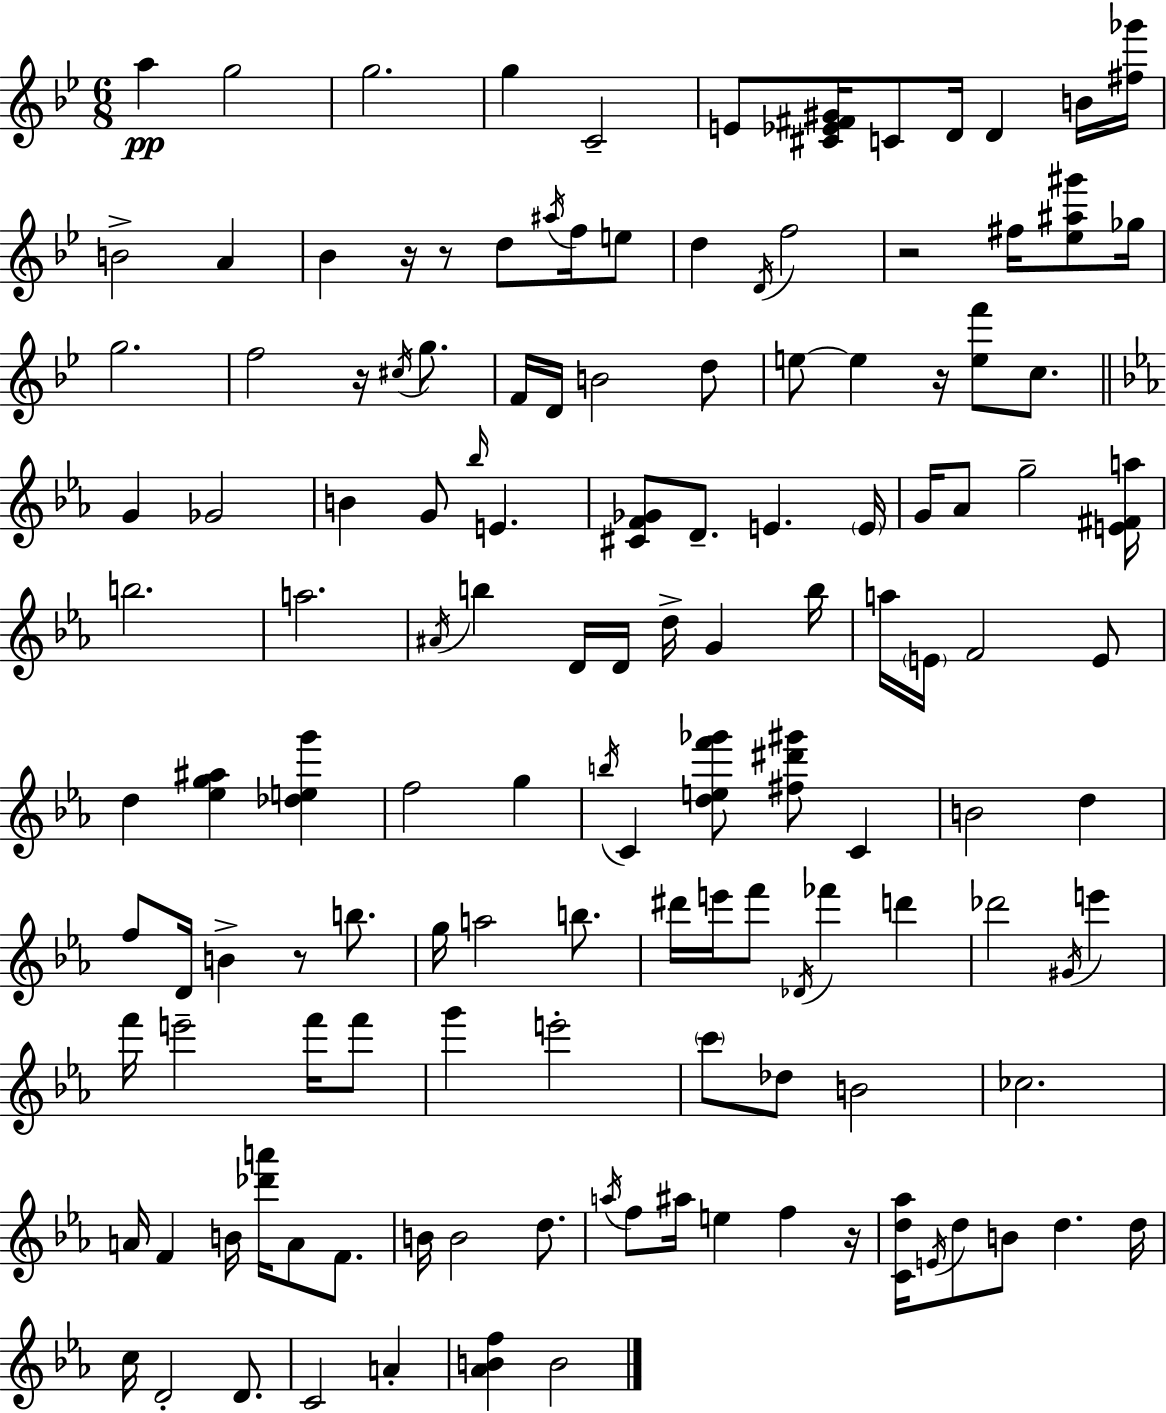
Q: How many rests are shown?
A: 7